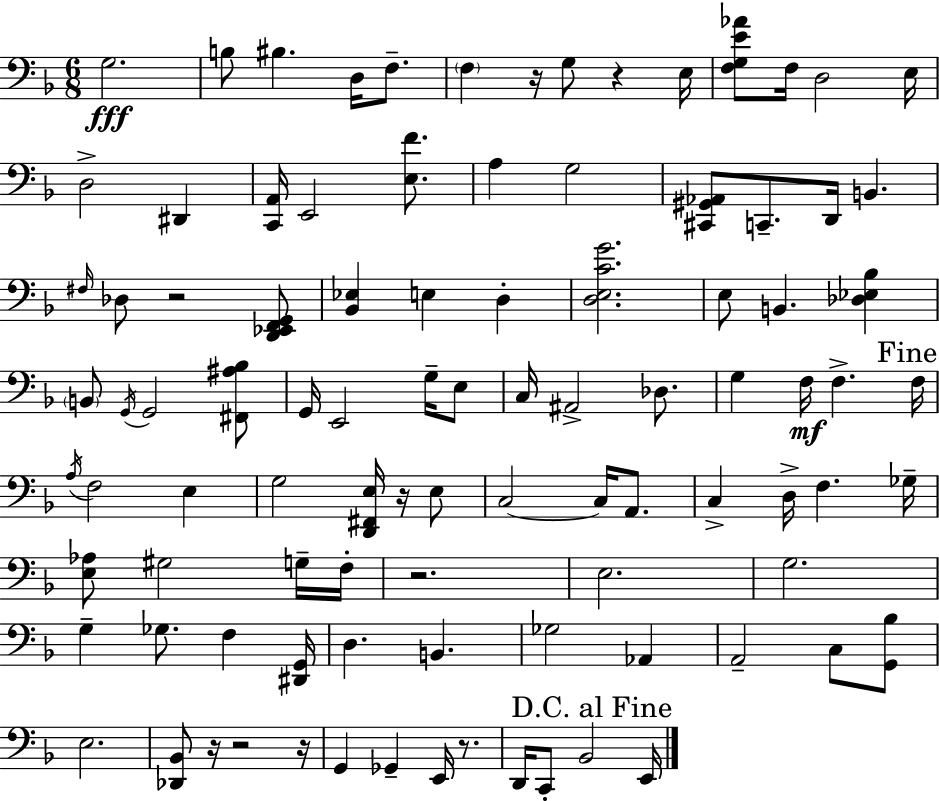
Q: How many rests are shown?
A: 9